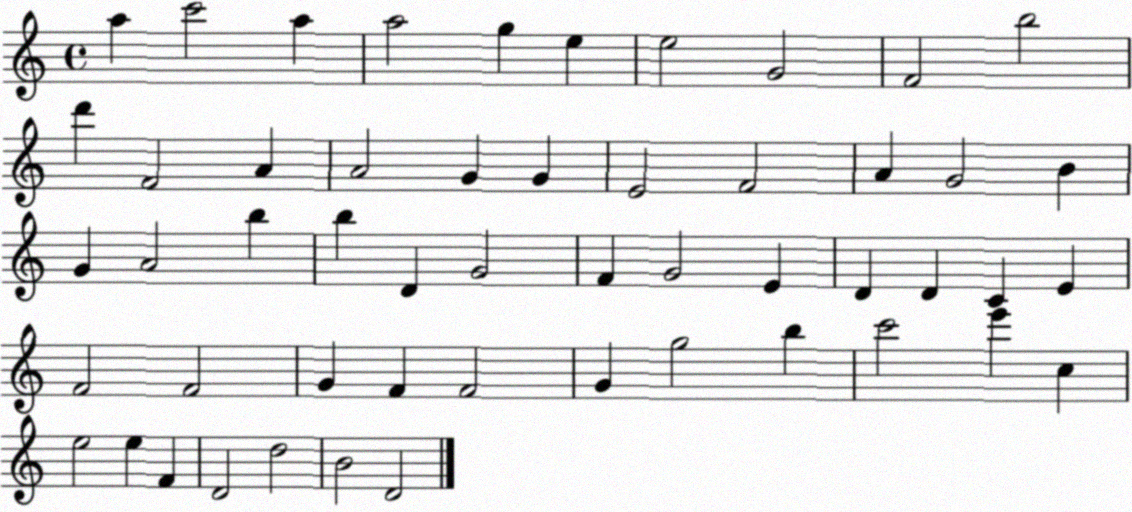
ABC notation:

X:1
T:
M:C
L:1/8
K:C
a2 c'4 a2 | a4 g2 e2 | e4 G4 | F4 b4 |
d'2 F4 A2 | A4 G2 G2 | E4 F4 | A2 G4 B2 |
G2 A4 b2 | b2 D2 G4 | F2 G4 E2 | D2 D2 C2 E2 |
F4 F4 | G2 F2 F4 | G2 g4 b2 | c'4 e'2 c2 |
e4 e2 F2 | D4 d4 | B4 D4 |]